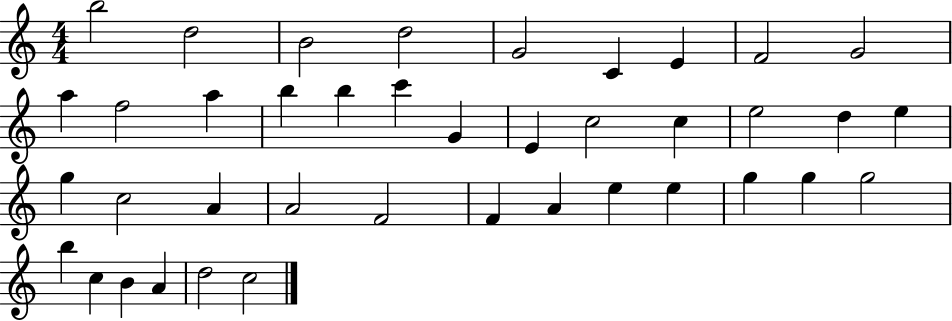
{
  \clef treble
  \numericTimeSignature
  \time 4/4
  \key c \major
  b''2 d''2 | b'2 d''2 | g'2 c'4 e'4 | f'2 g'2 | \break a''4 f''2 a''4 | b''4 b''4 c'''4 g'4 | e'4 c''2 c''4 | e''2 d''4 e''4 | \break g''4 c''2 a'4 | a'2 f'2 | f'4 a'4 e''4 e''4 | g''4 g''4 g''2 | \break b''4 c''4 b'4 a'4 | d''2 c''2 | \bar "|."
}